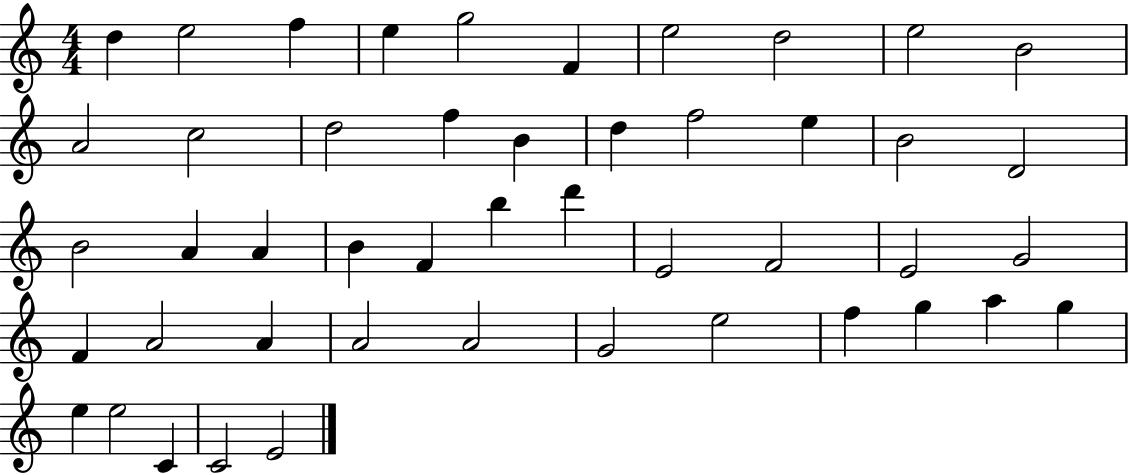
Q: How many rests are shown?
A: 0